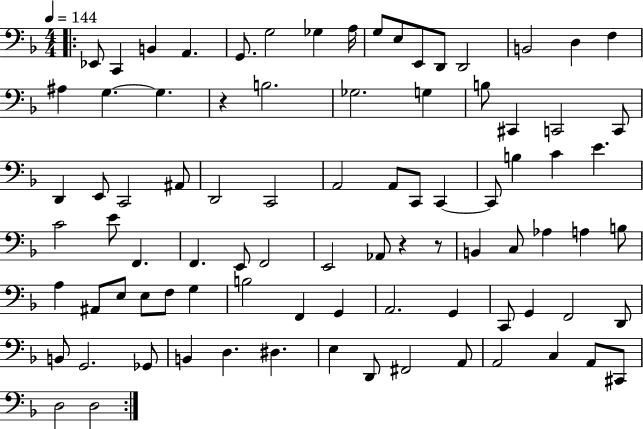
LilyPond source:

{
  \clef bass
  \numericTimeSignature
  \time 4/4
  \key f \major
  \tempo 4 = 144
  \repeat volta 2 { \bar ".|:" ees,8 c,4 b,4 a,4. | g,8. g2 ges4 a16 | g8 e8 e,8 d,8 d,2 | b,2 d4 f4 | \break ais4 g4.~ g4. | r4 b2. | ges2. g4 | b8 cis,4 c,2 c,8 | \break d,4 e,8 c,2 ais,8 | d,2 c,2 | a,2 a,8 c,8 c,4~ | c,8 b4 c'4 e'4. | \break c'2 e'8 f,4. | f,4. e,8 f,2 | e,2 aes,8 r4 r8 | b,4 c8 aes4 a4 b8 | \break a4 ais,8 e8 e8 f8 g4 | b2 f,4 g,4 | a,2. g,4 | c,8 g,4 f,2 d,8 | \break b,8 g,2. ges,8 | b,4 d4. dis4. | e4 d,8 fis,2 a,8 | a,2 c4 a,8 cis,8 | \break d2 d2 | }
}